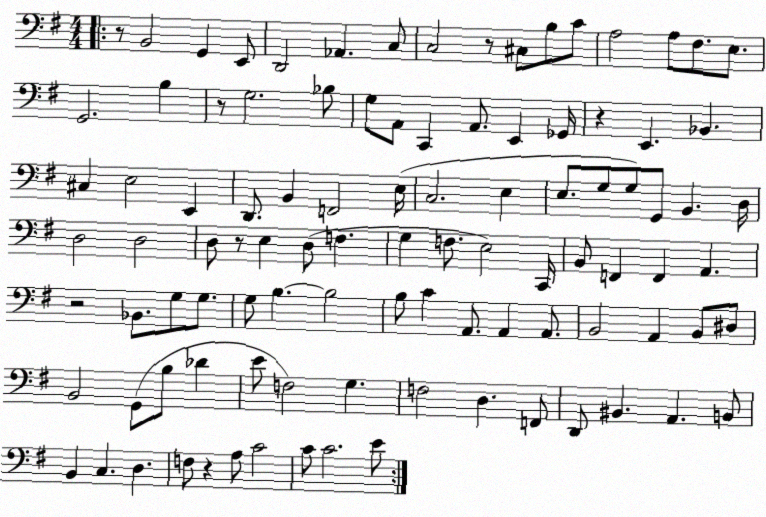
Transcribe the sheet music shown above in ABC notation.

X:1
T:
M:4/4
L:1/8
K:G clef=bass
|: z B,,4 G,,2 E,, | D,,4 _A,,3 C, | C,4 z ^C, B, =C | A,4 A, F,3/2 E,3/2 |
G,,6 B,2 | z G,6 _B, | G, A,, C,,2 A,,3/2 E,,2 _G,,/2 | z2 E,,3 _B,,3 |
^C,2 E,4 E,,2 | D,,3/2 B,,2 =F,,4 (E,/2 | C,6 E,2 | E,3/2 G, G,) G,, B,,3 D,/2 |
D,4 D,4 | D, z E,2 (D, =F,3 | G,2 =F,3/2 E,4) C,,/2 | B,, =F,,2 =F,,2 A,,3 |
z4 _B,,3/2 G, G,3/2 | G, B,3- B,4 | B, C2 A,,3/2 A,,2 A,,3/2 | B,,4 A,,2 B,, ^D, |
B,,4 (G,, B, _D2 | E =F,4) G,3 | =F,4 D,3 =F,, | D,, ^B,,3 A,,3 =B,, |
B,,2 C,3 D,3 | =F, z2 A, C4 | C C6 E :|